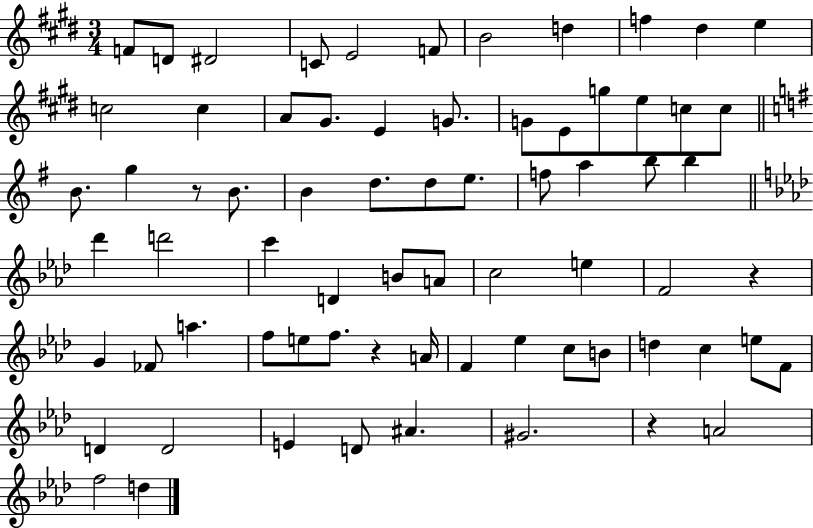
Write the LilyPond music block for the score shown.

{
  \clef treble
  \numericTimeSignature
  \time 3/4
  \key e \major
  f'8 d'8 dis'2 | c'8 e'2 f'8 | b'2 d''4 | f''4 dis''4 e''4 | \break c''2 c''4 | a'8 gis'8. e'4 g'8. | g'8 e'8 g''8 e''8 c''8 c''8 | \bar "||" \break \key g \major b'8. g''4 r8 b'8. | b'4 d''8. d''8 e''8. | f''8 a''4 b''8 b''4 | \bar "||" \break \key f \minor des'''4 d'''2 | c'''4 d'4 b'8 a'8 | c''2 e''4 | f'2 r4 | \break g'4 fes'8 a''4. | f''8 e''8 f''8. r4 a'16 | f'4 ees''4 c''8 b'8 | d''4 c''4 e''8 f'8 | \break d'4 d'2 | e'4 d'8 ais'4. | gis'2. | r4 a'2 | \break f''2 d''4 | \bar "|."
}